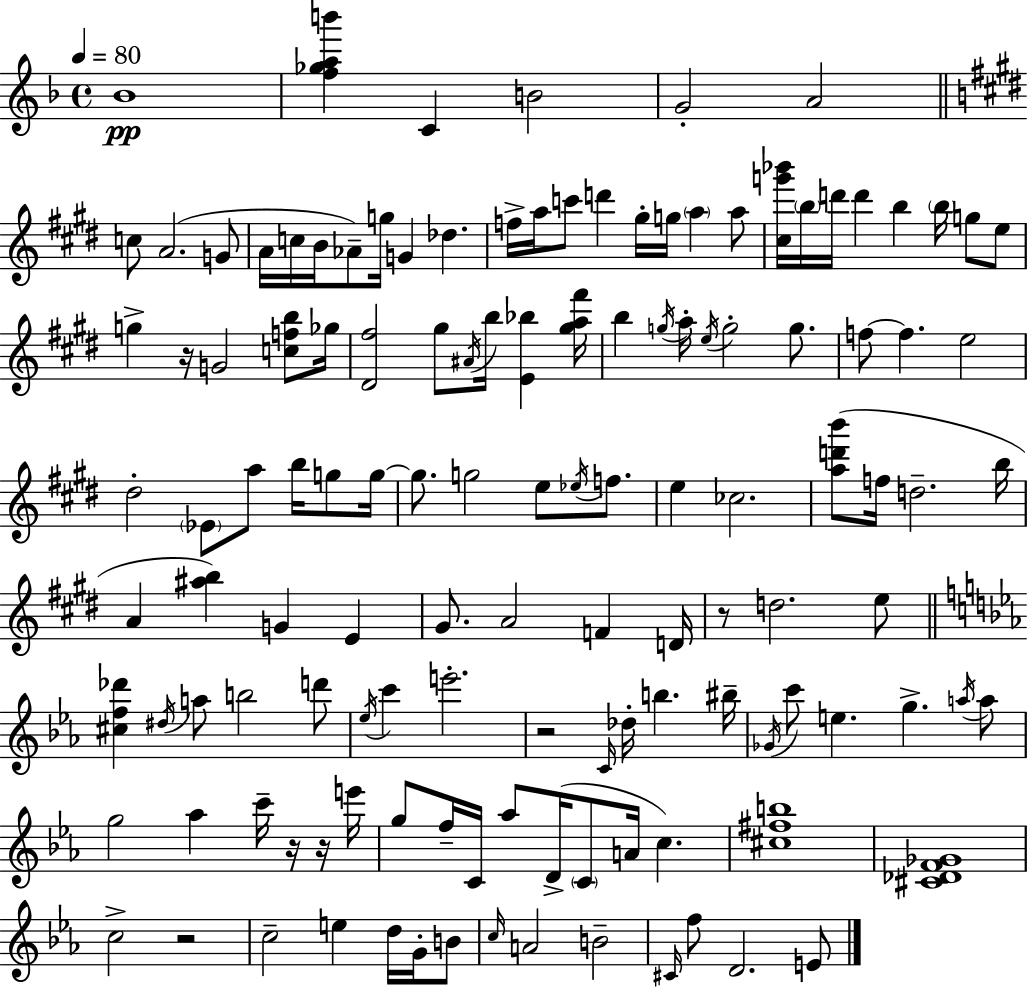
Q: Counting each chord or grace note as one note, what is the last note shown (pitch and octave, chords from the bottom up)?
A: E4